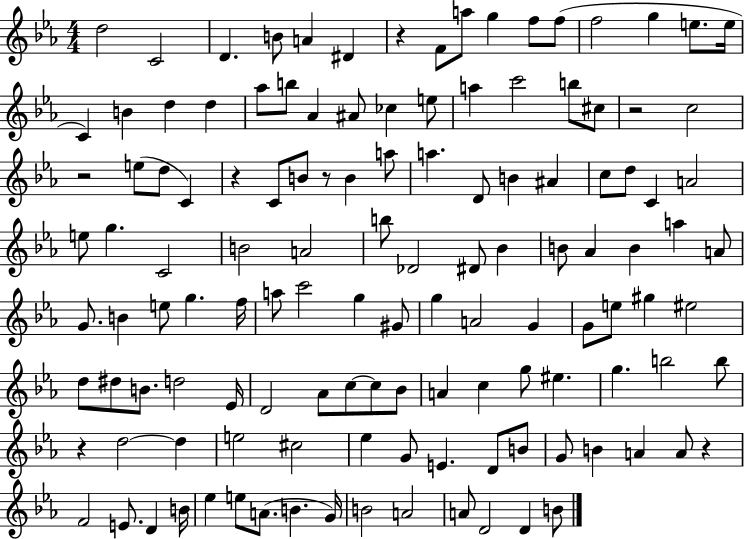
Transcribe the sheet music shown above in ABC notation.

X:1
T:
M:4/4
L:1/8
K:Eb
d4 C4 | D3 =B =A2 ^D2 | z2 F =a g2 f (f | f4 g2 =e3/2 =e/2 |
C2) =B2 d2 d2 | a =b A2 ^A _c2 =e | =a2 c'4 =b ^c | z4 c4 |
z4 (=e d C2) | z2 C =B z =B2 =a | =a3 D =B2 ^A2 | c d C2 =A4 |
=e g3 C4 | =B4 =A4 | =b _D4 ^D _B2 | =B A2 =B2 =a2 =A |
G3/2 =B2 =e g3 f/2 | =a c'4 g2 ^G | g2 =A4 G2 | G =e ^g2 ^e4 |
d ^d =B3/2 =d4 E/2 | D4 A c- c B | =A2 c2 g ^e3 | g3 =b4 =b |
z2 d4- d2 | =e4 ^c4 | e2 G =E3 D =B | G =B2 =A2 =A z2 |
F4 =E3/2 D2 =B/2 | e2 =e (=A3/2 =B3 G/2) | =B4 =A4 | =A D4 D2 =B |]